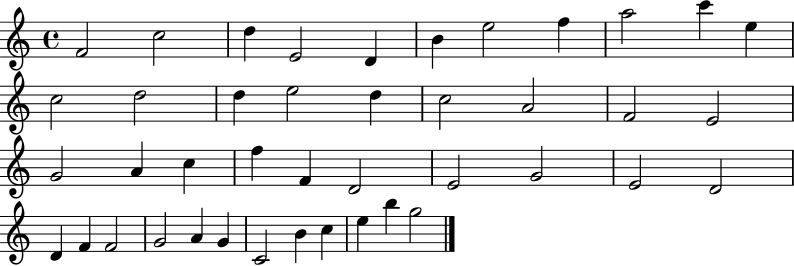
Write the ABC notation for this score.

X:1
T:
M:C
L:1/8
K:C
F4 c4 | d2 E4 D2 | B2 e4 f2 | a4 c'2 e2 |
c4 d4 | d2 e4 d2 | c4 A4 | F4 E4 |
G4 A2 c2 | f2 F2 D4 | E4 G4 | E4 D4 |
D2 F2 F4 | G4 A2 G2 | C4 B2 c2 | e2 b2 g4 |]